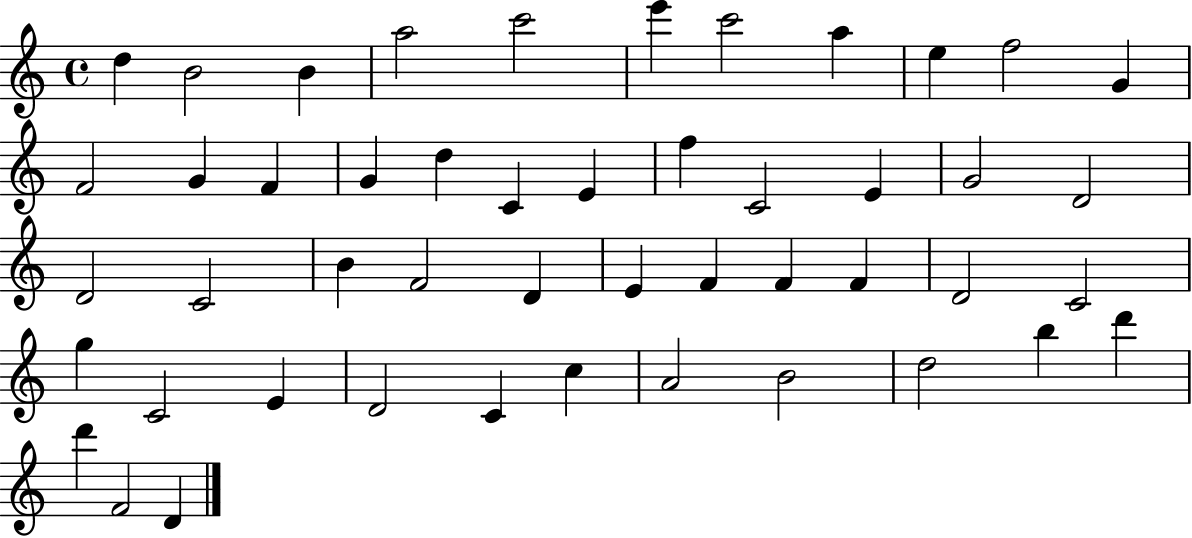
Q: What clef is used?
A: treble